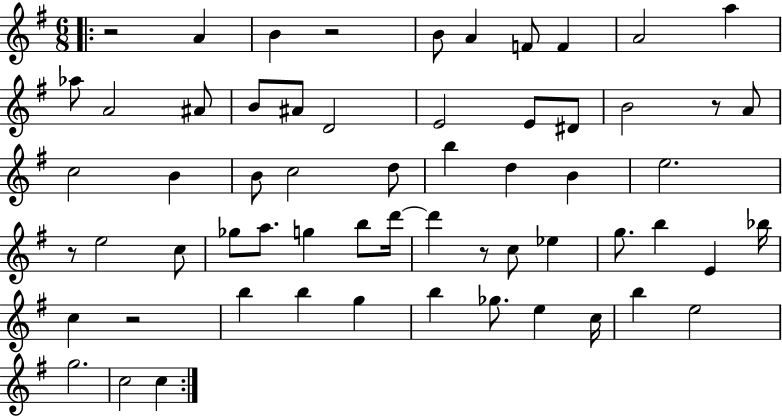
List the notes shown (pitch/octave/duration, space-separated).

R/h A4/q B4/q R/h B4/e A4/q F4/e F4/q A4/h A5/q Ab5/e A4/h A#4/e B4/e A#4/e D4/h E4/h E4/e D#4/e B4/h R/e A4/e C5/h B4/q B4/e C5/h D5/e B5/q D5/q B4/q E5/h. R/e E5/h C5/e Gb5/e A5/e. G5/q B5/e D6/s D6/q R/e C5/e Eb5/q G5/e. B5/q E4/q Bb5/s C5/q R/h B5/q B5/q G5/q B5/q Gb5/e. E5/q C5/s B5/q E5/h G5/h. C5/h C5/q